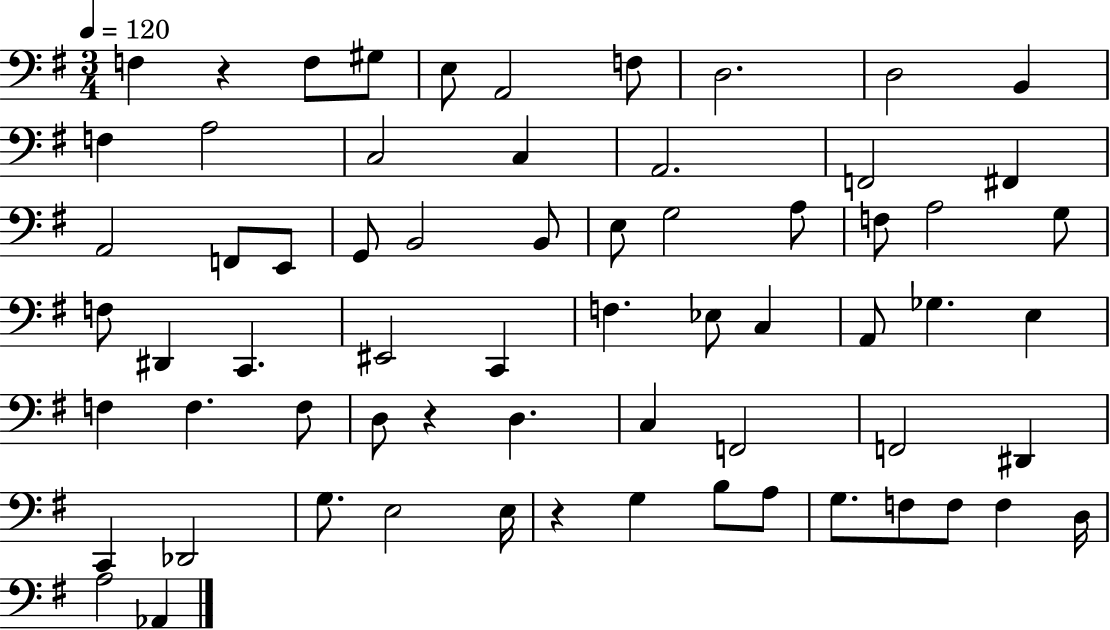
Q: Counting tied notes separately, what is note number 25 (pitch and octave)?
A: A3